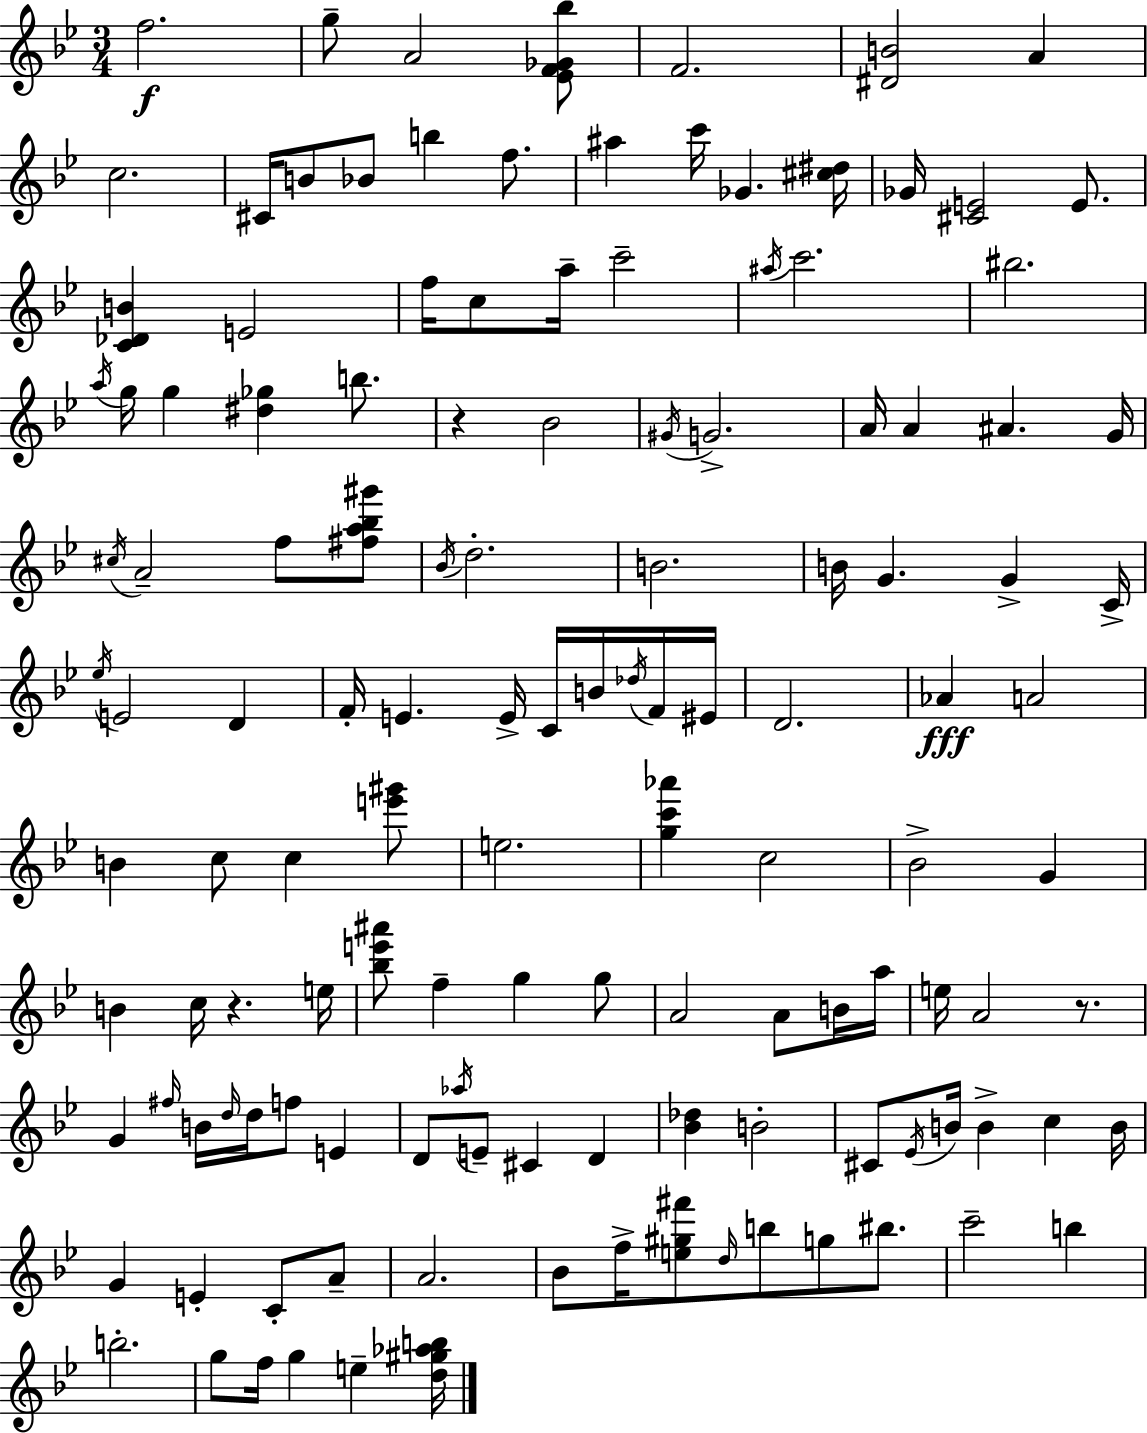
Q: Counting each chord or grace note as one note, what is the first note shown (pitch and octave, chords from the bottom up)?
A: F5